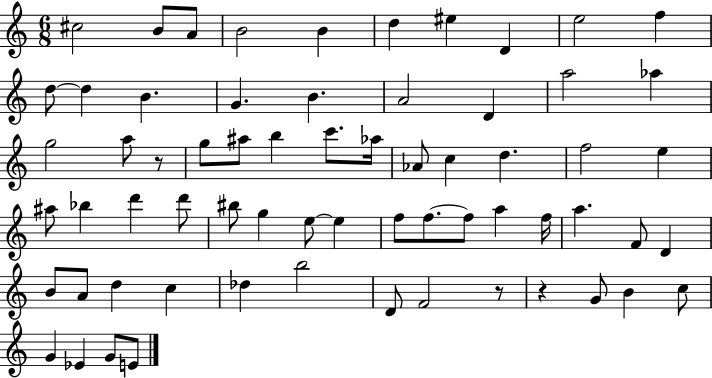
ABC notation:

X:1
T:
M:6/8
L:1/8
K:C
^c4 B A | B4 B2 | d2 ^e2 D2 | e4 f2 |
d- d2 B3 | G3 B3 | A4 D2 | a4 _a2 |
g4 a z | g ^a b2 c'3/2 _a/2 | _A c2 d3 | f4 e2 |
^a _b2 d'2 d' | ^b g2 e- e2 | f f3/2- f a2 f/2 | a3 F D2 |
B A d2 c2 | _d2 b4 | D F4 z | z2 G B2 c |
G2 _E2 G =E |]